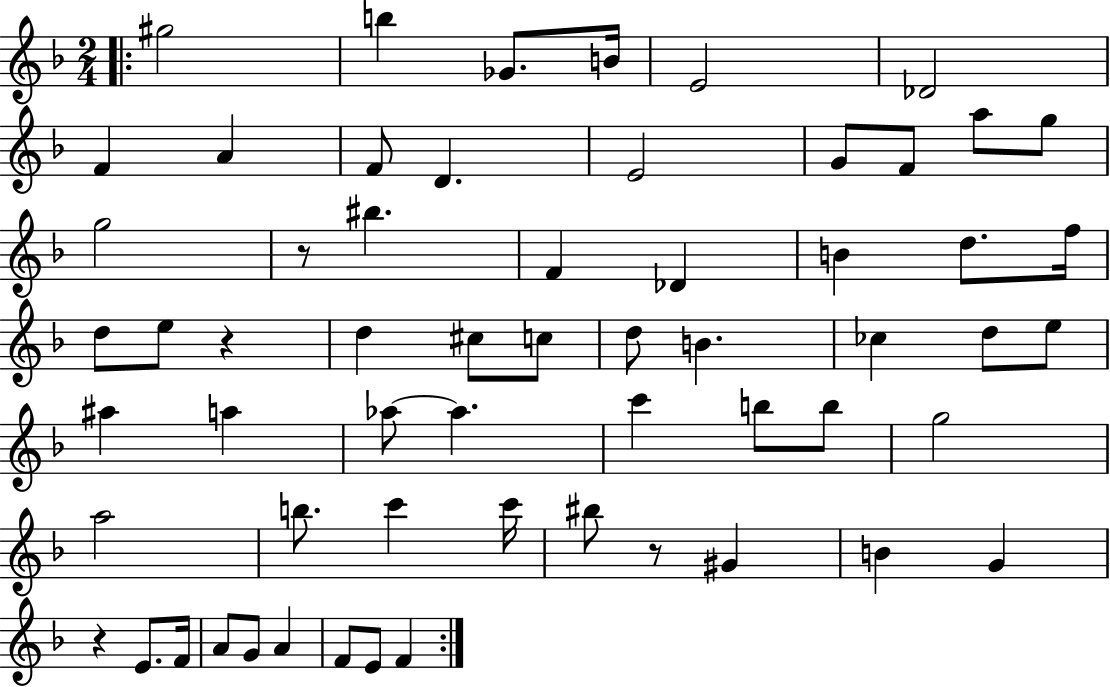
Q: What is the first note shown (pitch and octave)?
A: G#5